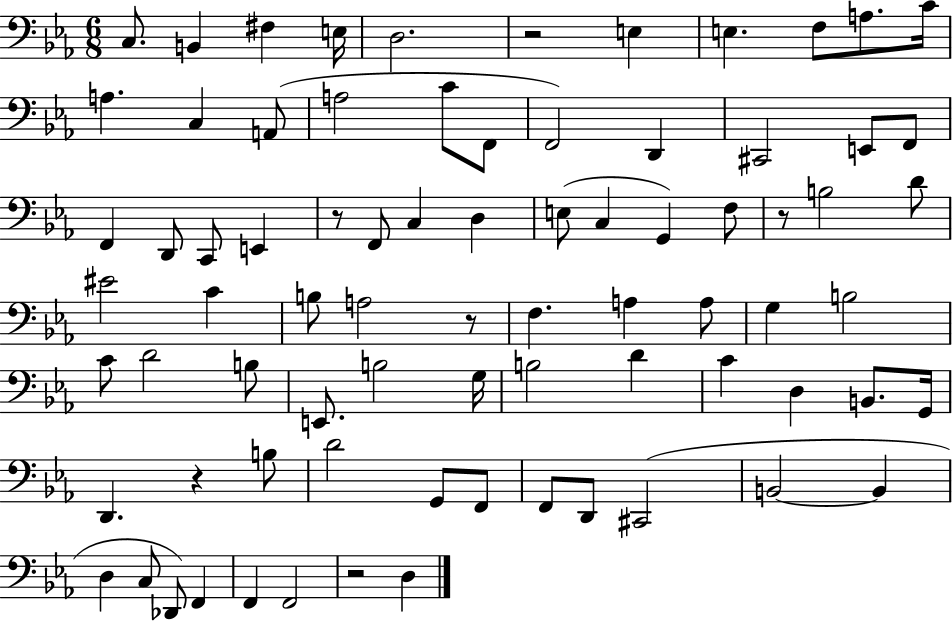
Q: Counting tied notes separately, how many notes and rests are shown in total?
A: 78